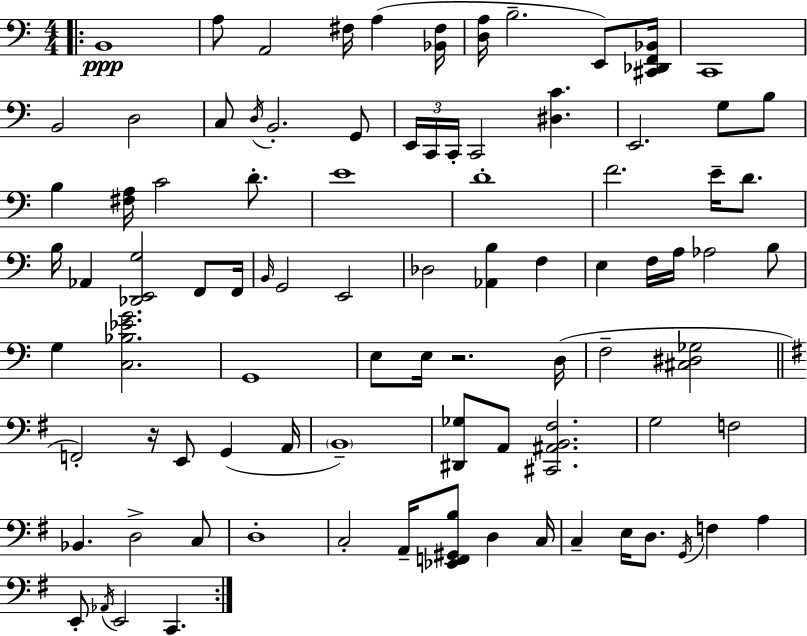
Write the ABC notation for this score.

X:1
T:
M:4/4
L:1/8
K:Am clef=bass
|: !ppp!B,,8 | A, A,,4 ^F,/2 (A,2 [_B,,^F,]/2 | [D,A,]/2 !tenuto!B,6 E,,) [^C,,_D,,F,,_B,,]/2 | C,,8 |
B,,4 D,4 | C, {/D,/2} .B,,6 G,, | (3E,,/2 C,,/2 .C,,/2 C,,4 [^D,C]3 | E,,6 G, B, |
B,2 [^F,A,]/2 C4 .D3/2 | E8 | .D8 | F6 !tenuto!E/2 D3/2 |
B,/2 _A,,2 [_D,,E,,G,]4 F,, F,,/2 | {B,,/2} G,,4 E,,4 | _D,4 [_A,,B,]2 F,2 | E,2 F,/2 A,/2 _A,4 B, |
G,2 [C,_B,_EG]6 | G,,8 | E, E,/2 z6 (D,/2 | !tenuto!F,4 [^C,^D,_G,]4 ||
K:G clef=bass
.=F,,4) z/2 E,, (G,,2 A,,/2 | !tenuto!B,,8) | [^D,,_G,] A,, [^C,,^A,,B,,F,]6 | G,4 =F,4 |
_B,,3 !accent!D,4 C, | .D,8 | .C,4 !tenuto!A,,/2 [_E,,=F,,^G,,B,] D,2 C,/2 | !tenuto!C,2 E,/2 D,3/2 {/G,,/2} =F,2 A,2 |
.E,, {/_A,,/2} E,,4 C,,3 :|